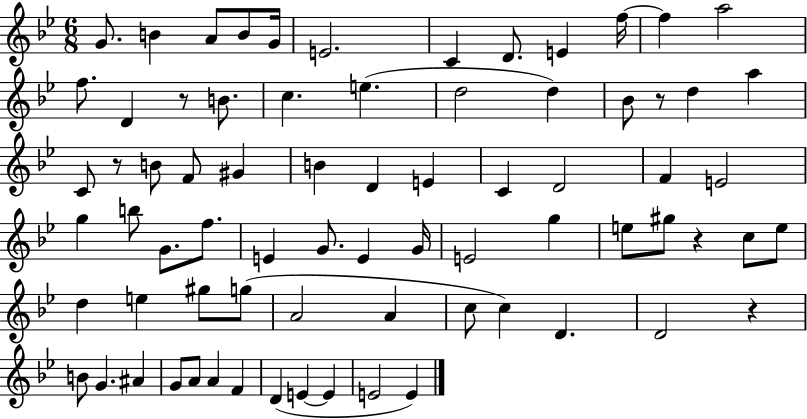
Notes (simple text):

G4/e. B4/q A4/e B4/e G4/s E4/h. C4/q D4/e. E4/q F5/s F5/q A5/h F5/e. D4/q R/e B4/e. C5/q. E5/q. D5/h D5/q Bb4/e R/e D5/q A5/q C4/e R/e B4/e F4/e G#4/q B4/q D4/q E4/q C4/q D4/h F4/q E4/h G5/q B5/e G4/e. F5/e. E4/q G4/e. E4/q G4/s E4/h G5/q E5/e G#5/e R/q C5/e E5/e D5/q E5/q G#5/e G5/e A4/h A4/q C5/e C5/q D4/q. D4/h R/q B4/e G4/q. A#4/q G4/e A4/e A4/q F4/q D4/q E4/q E4/q E4/h E4/q